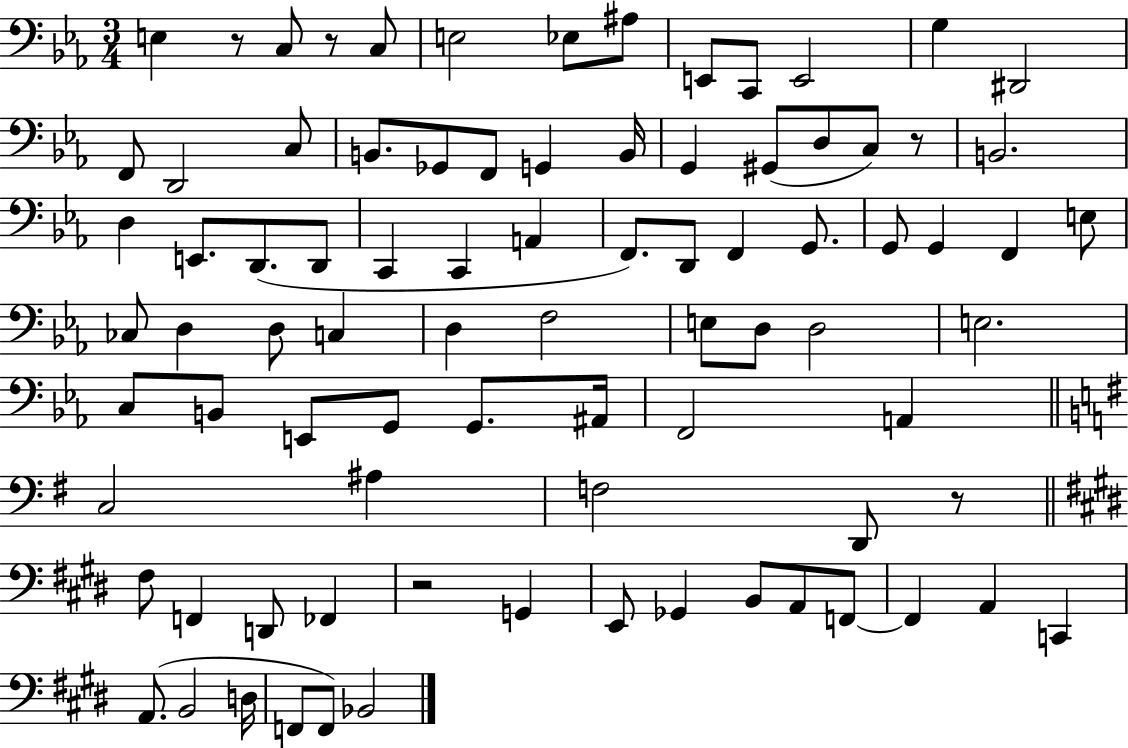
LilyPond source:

{
  \clef bass
  \numericTimeSignature
  \time 3/4
  \key ees \major
  e4 r8 c8 r8 c8 | e2 ees8 ais8 | e,8 c,8 e,2 | g4 dis,2 | \break f,8 d,2 c8 | b,8. ges,8 f,8 g,4 b,16 | g,4 gis,8( d8 c8) r8 | b,2. | \break d4 e,8. d,8.( d,8 | c,4 c,4 a,4 | f,8.) d,8 f,4 g,8. | g,8 g,4 f,4 e8 | \break ces8 d4 d8 c4 | d4 f2 | e8 d8 d2 | e2. | \break c8 b,8 e,8 g,8 g,8. ais,16 | f,2 a,4 | \bar "||" \break \key e \minor c2 ais4 | f2 d,8 r8 | \bar "||" \break \key e \major fis8 f,4 d,8 fes,4 | r2 g,4 | e,8 ges,4 b,8 a,8 f,8~ | f,4 a,4 c,4 | \break a,8.( b,2 d16 | f,8 f,8) bes,2 | \bar "|."
}